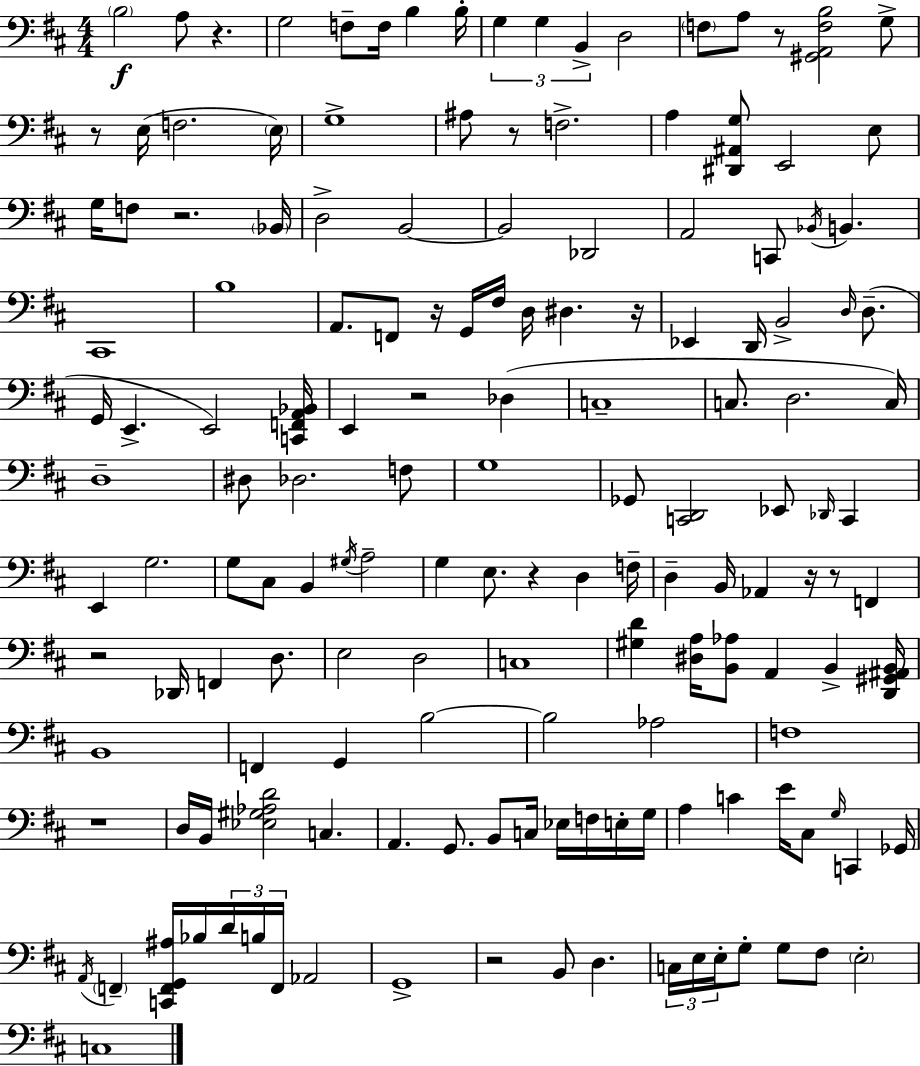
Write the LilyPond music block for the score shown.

{
  \clef bass
  \numericTimeSignature
  \time 4/4
  \key d \major
  \parenthesize b2\f a8 r4. | g2 f8-- f16 b4 b16-. | \tuplet 3/2 { g4 g4 b,4-> } d2 | \parenthesize f8 a8 r8 <gis, a, f b>2 g8-> | \break r8 e16( f2. \parenthesize e16) | g1-> | ais8 r8 f2.-> | a4 <dis, ais, g>8 e,2 e8 | \break g16 f8 r2. \parenthesize bes,16 | d2-> b,2~ | b,2 des,2 | a,2 c,8 \acciaccatura { bes,16 } b,4. | \break cis,1 | b1 | a,8. f,8 r16 g,16 fis16 d16 dis4. r16 | ees,4 d,16 b,2-> \grace { d16 } d8.--( | \break g,16 e,4.-> e,2) <c, f, a, bes,>16 | e,4 r2 des4( | c1-- | c8. d2. c16) | \break d1-- | dis8 des2. f8 | g1 | ges,8 <c, d,>2 ees,8 \grace { des,16 } c,4 | \break e,4 g2. | g8 cis8 b,4 \acciaccatura { gis16 } a2-- | g4 e8. r4 d4 f16-- | d4-- b,16 aes,4 r16 r8 f,4 | \break r2 des,16 f,4 d8. | e2 d2 | c1 | <gis d'>4 <dis a>16 <b, aes>8 a,4 b,4-> <d, gis, ais, b,>16 | \break b,1 | f,4 g,4 b2~ | b2 aes2 | f1 | \break r1 | d16 b,16 <ees gis aes d'>2 c4. | a,4. g,8. b,8 c16 ees16 f16 e16-. g16 | a4 c'4 e'16 cis8 \grace { g16 } c,4 ges,16 | \break \acciaccatura { a,16 } \parenthesize f,4-- <c, f, g, ais>16 bes16 \tuplet 3/2 { d'16 b16 f,16 } aes,2 | g,1-> | r2 b,8 d4. | \tuplet 3/2 { c16 e16 e16-. } g8-. g8 fis8 \parenthesize e2-. | \break c1 | \bar "|."
}